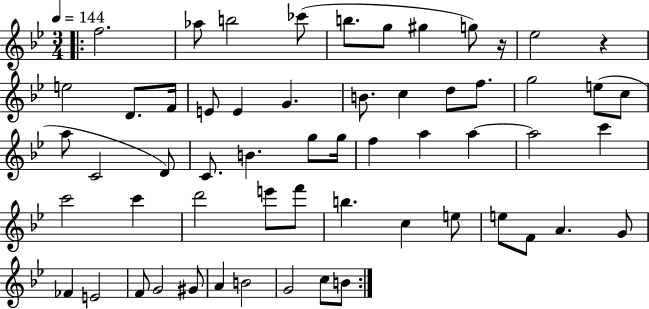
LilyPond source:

{
  \clef treble
  \numericTimeSignature
  \time 3/4
  \key bes \major
  \tempo 4 = 144
  \repeat volta 2 { \bar ".|:" f''2. | aes''8 b''2 ces'''8( | b''8. g''8 gis''4 g''8) r16 | ees''2 r4 | \break e''2 d'8. f'16 | e'8 e'4 g'4. | b'8. c''4 d''8 f''8. | g''2 e''8( c''8 | \break a''8 c'2 d'8) | c'8. b'4. g''8 g''16 | f''4 a''4 a''4~ | a''2 c'''4 | \break c'''2 c'''4 | d'''2 e'''8 f'''8 | b''4. c''4 e''8 | e''8 f'8 a'4. g'8 | \break fes'4 e'2 | f'8 g'2 gis'8 | a'4 b'2 | g'2 c''8 b'8 | \break }
}